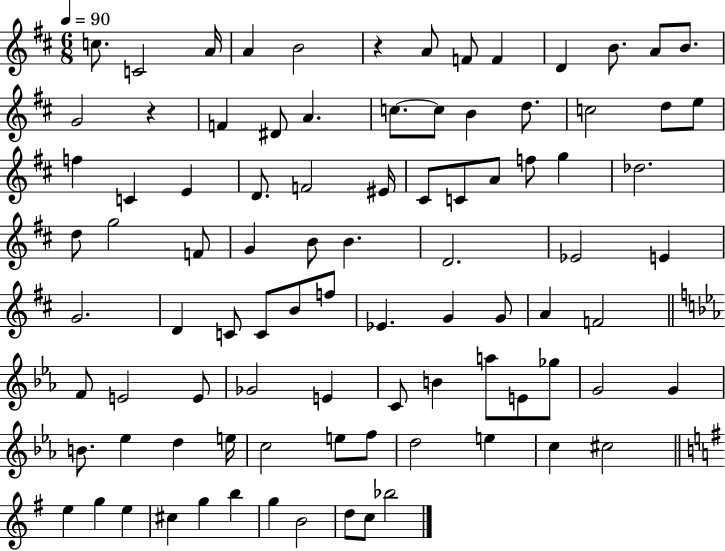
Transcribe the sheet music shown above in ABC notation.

X:1
T:
M:6/8
L:1/8
Q:1/4=90
K:D
=c3/2 =C4 A/2 | A2 B4 | z2 A =F =F2 | D2 B3/2 A B3/2 |
G4 z2 | =F2 ^D A3 | =c3/2- =c B2 d3/2 | =c4 d e |
=f2 =C2 E2 | D3/2 =F4 ^E/2 | C =C A =f g2 | _d6 |
d g4 =F | G2 B B3 | D6 | _E4 =E2 |
G6 | D2 =C =C B =f | _E3 G2 G | A2 =F4 ||
K:Cm
F =E4 =E | _G4 =E2 | C =B2 =a =E _g | G4 G2 |
=B3/2 e2 d2 =e/2 | c4 =e f | d4 =e2 | c2 ^c4 ||
K:Em
e2 g2 e2 | ^c2 g2 b2 | g2 B4 | d c _b4 |]